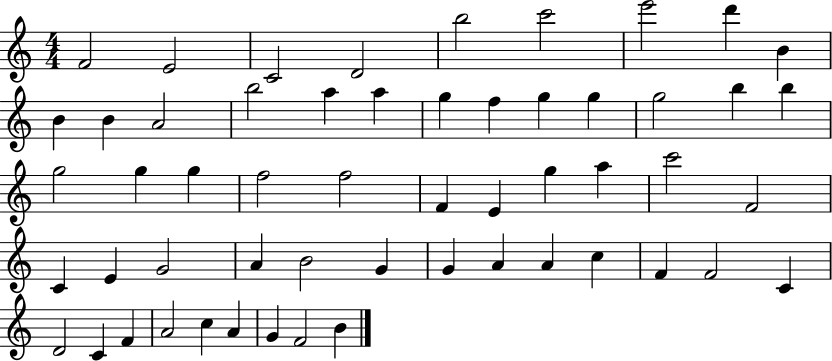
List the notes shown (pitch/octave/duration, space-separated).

F4/h E4/h C4/h D4/h B5/h C6/h E6/h D6/q B4/q B4/q B4/q A4/h B5/h A5/q A5/q G5/q F5/q G5/q G5/q G5/h B5/q B5/q G5/h G5/q G5/q F5/h F5/h F4/q E4/q G5/q A5/q C6/h F4/h C4/q E4/q G4/h A4/q B4/h G4/q G4/q A4/q A4/q C5/q F4/q F4/h C4/q D4/h C4/q F4/q A4/h C5/q A4/q G4/q F4/h B4/q